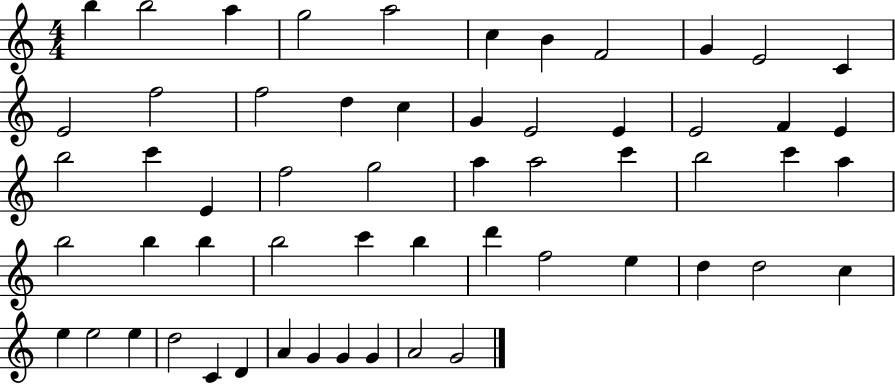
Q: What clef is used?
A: treble